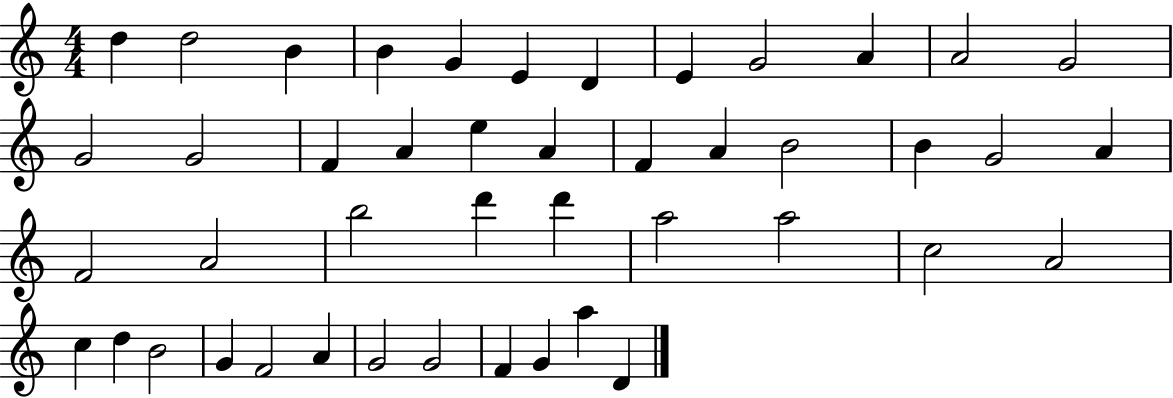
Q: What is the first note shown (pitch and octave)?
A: D5